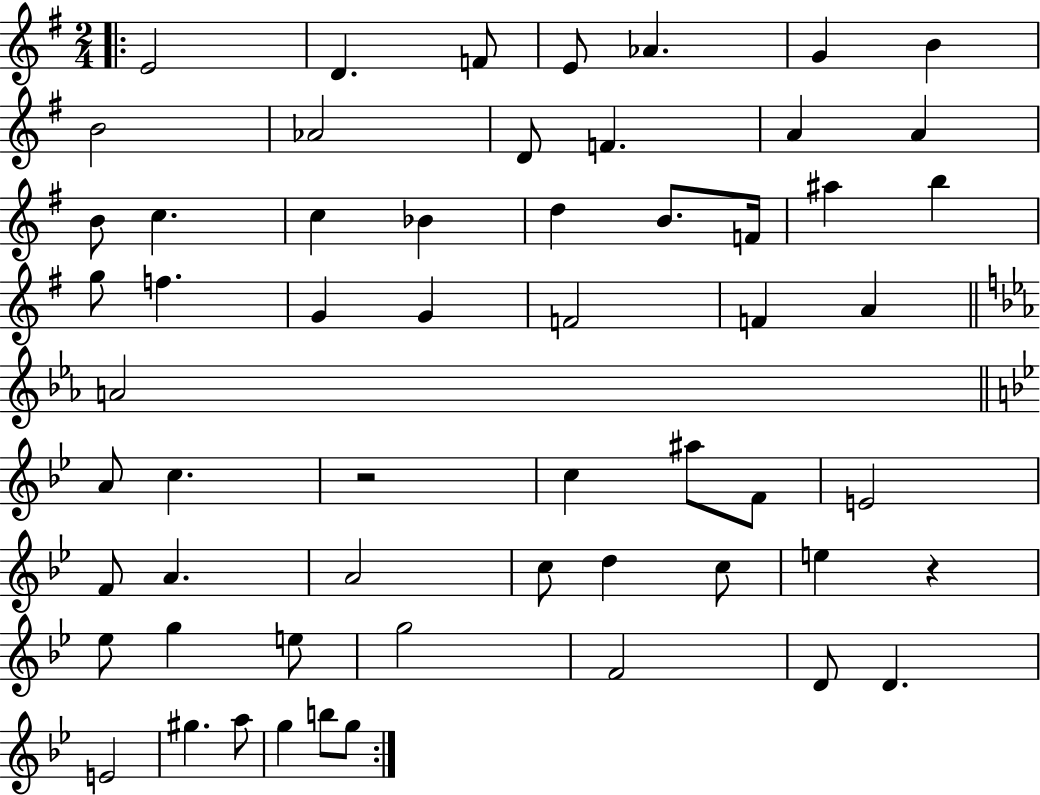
{
  \clef treble
  \numericTimeSignature
  \time 2/4
  \key g \major
  \repeat volta 2 { \bar ".|:" e'2 | d'4. f'8 | e'8 aes'4. | g'4 b'4 | \break b'2 | aes'2 | d'8 f'4. | a'4 a'4 | \break b'8 c''4. | c''4 bes'4 | d''4 b'8. f'16 | ais''4 b''4 | \break g''8 f''4. | g'4 g'4 | f'2 | f'4 a'4 | \break \bar "||" \break \key ees \major a'2 | \bar "||" \break \key bes \major a'8 c''4. | r2 | c''4 ais''8 f'8 | e'2 | \break f'8 a'4. | a'2 | c''8 d''4 c''8 | e''4 r4 | \break ees''8 g''4 e''8 | g''2 | f'2 | d'8 d'4. | \break e'2 | gis''4. a''8 | g''4 b''8 g''8 | }
}